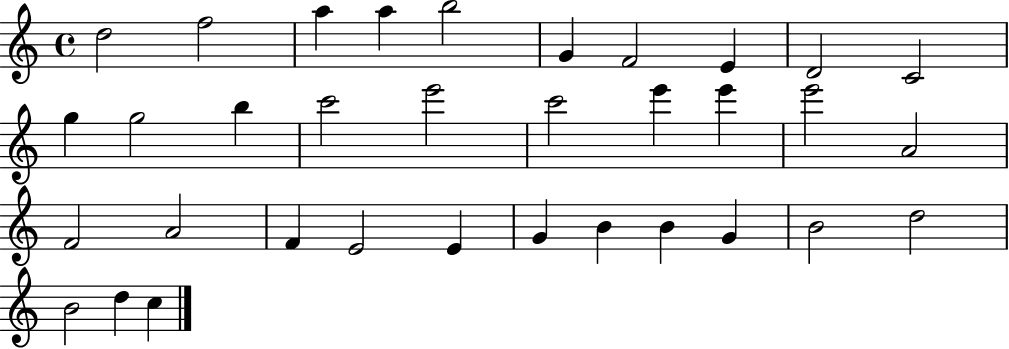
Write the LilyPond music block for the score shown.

{
  \clef treble
  \time 4/4
  \defaultTimeSignature
  \key c \major
  d''2 f''2 | a''4 a''4 b''2 | g'4 f'2 e'4 | d'2 c'2 | \break g''4 g''2 b''4 | c'''2 e'''2 | c'''2 e'''4 e'''4 | e'''2 a'2 | \break f'2 a'2 | f'4 e'2 e'4 | g'4 b'4 b'4 g'4 | b'2 d''2 | \break b'2 d''4 c''4 | \bar "|."
}